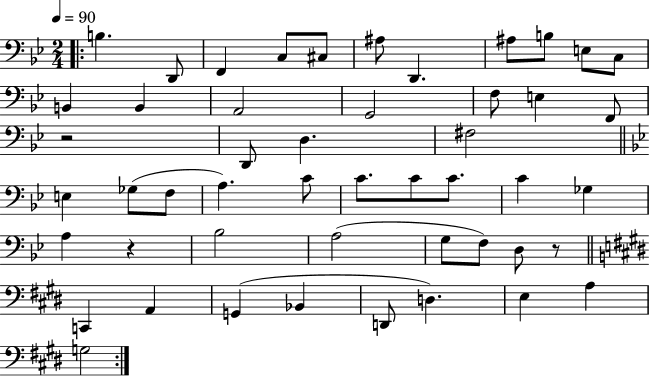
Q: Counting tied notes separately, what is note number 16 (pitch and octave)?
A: F3